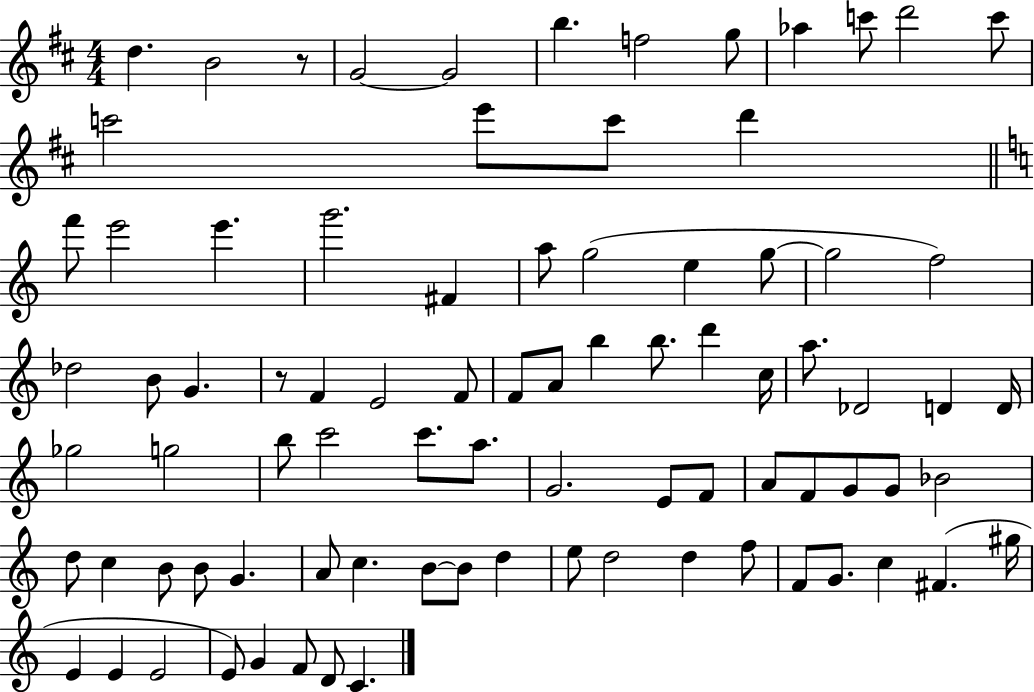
D5/q. B4/h R/e G4/h G4/h B5/q. F5/h G5/e Ab5/q C6/e D6/h C6/e C6/h E6/e C6/e D6/q F6/e E6/h E6/q. G6/h. F#4/q A5/e G5/h E5/q G5/e G5/h F5/h Db5/h B4/e G4/q. R/e F4/q E4/h F4/e F4/e A4/e B5/q B5/e. D6/q C5/s A5/e. Db4/h D4/q D4/s Gb5/h G5/h B5/e C6/h C6/e. A5/e. G4/h. E4/e F4/e A4/e F4/e G4/e G4/e Bb4/h D5/e C5/q B4/e B4/e G4/q. A4/e C5/q. B4/e B4/e D5/q E5/e D5/h D5/q F5/e F4/e G4/e. C5/q F#4/q. G#5/s E4/q E4/q E4/h E4/e G4/q F4/e D4/e C4/q.